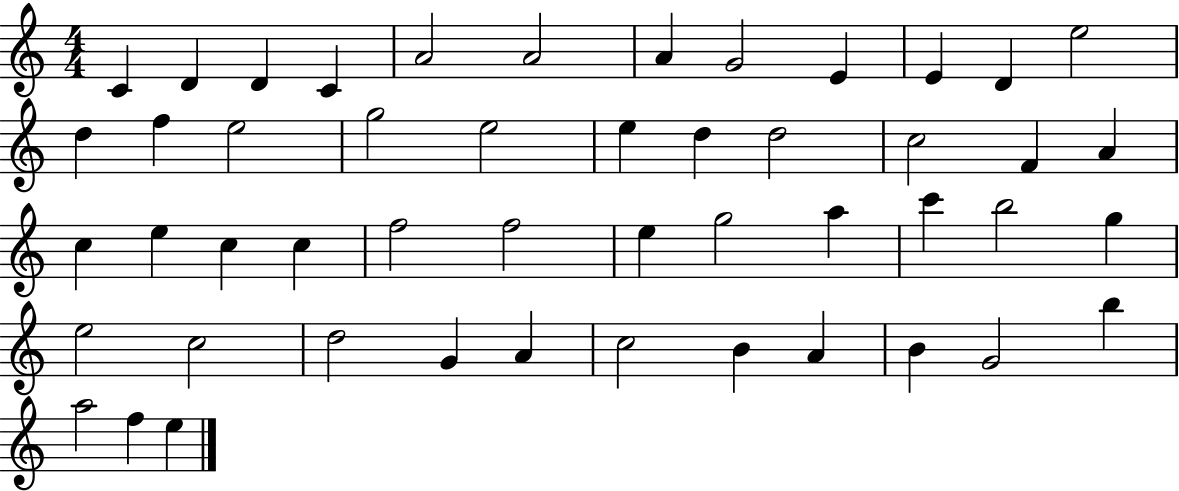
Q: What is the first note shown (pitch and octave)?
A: C4